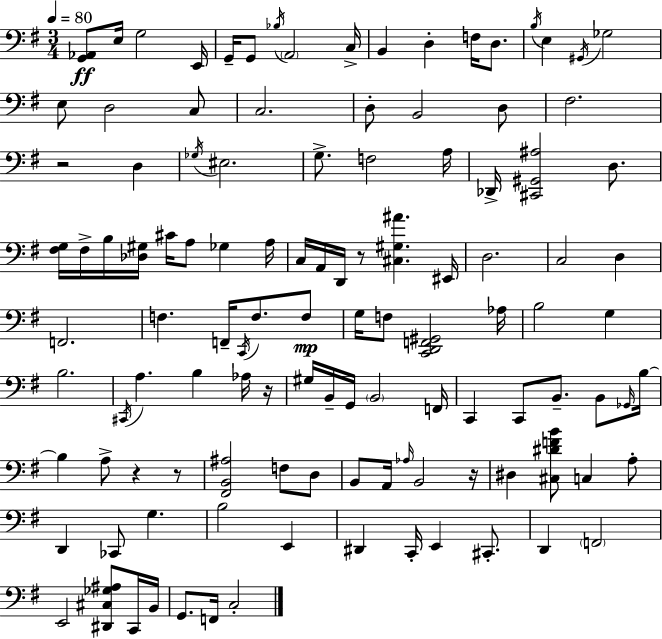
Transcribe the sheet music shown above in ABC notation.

X:1
T:
M:3/4
L:1/8
Q:1/4=80
K:G clef=bass
!ff![G,,_A,,] E,/2 G,4 E,,/2 | !tenuto!G,,/2 G,, {/_B,/2} A,,4 !accent!C,/2 | B,,2 .D,2 =F,/2 D,3/2 | {/B,/2} E,2 {/^G,,/2} _G,4 |
E, D,4 C, | C,6 | .D, B,,4 D, | F,6 |
z4 D,2 | {/_G,/2} ^E,6 | !accent!G,3/2 =F,4 A,/2 | !accent!_D,,/2 [^C,,^G,,^A,]4 =D,3/2 |
[F,G,]/2 !accent!F,/2 B,/2 [_D,^G,]/2 ^C/2 A, _G,2 A,/2 | C,/2 A,,/2 D,,/2 z [^C,^G,^A]3 ^E,,/2 | D,6 | C,4 D,2 |
=F,,6 | =F,3 !tenuto!=F,,/2 {/C,,/2} =F,3/2 !mp!=F, | G,/2 =F, [C,,D,,=F,,^G,,]4 _A,/2 | B,4 G,2 |
B,6 | {/^C,,/2} A,3 B,2 _A,/2 z/2 | ^G,/2 !tenuto!B,,/2 =G,,/2 B,,4 =F,,/2 | C,,2 C,, !tenuto!B,,3/2 B,, {_G,,/2} B,/2- |
B,2 !accent!A, z2 z | [F,,B,,^A,]4 =F, D, | B,, A,,/2 {_A,/2} B,,4 z/2 | ^D,2 [^C,^D=FB] =C,2 .A, |
D,,2 _C,, G,3 | B,4 E,,2 | ^D,,2 .C,,/2 E,,2 .^C,,3/2 | D,,2 =F,,4 |
E,,4 [^D,,^C,_G,^A,] =C,,/2 B,,/2 | G,,3/2 =F,,/2 .C,4 |]